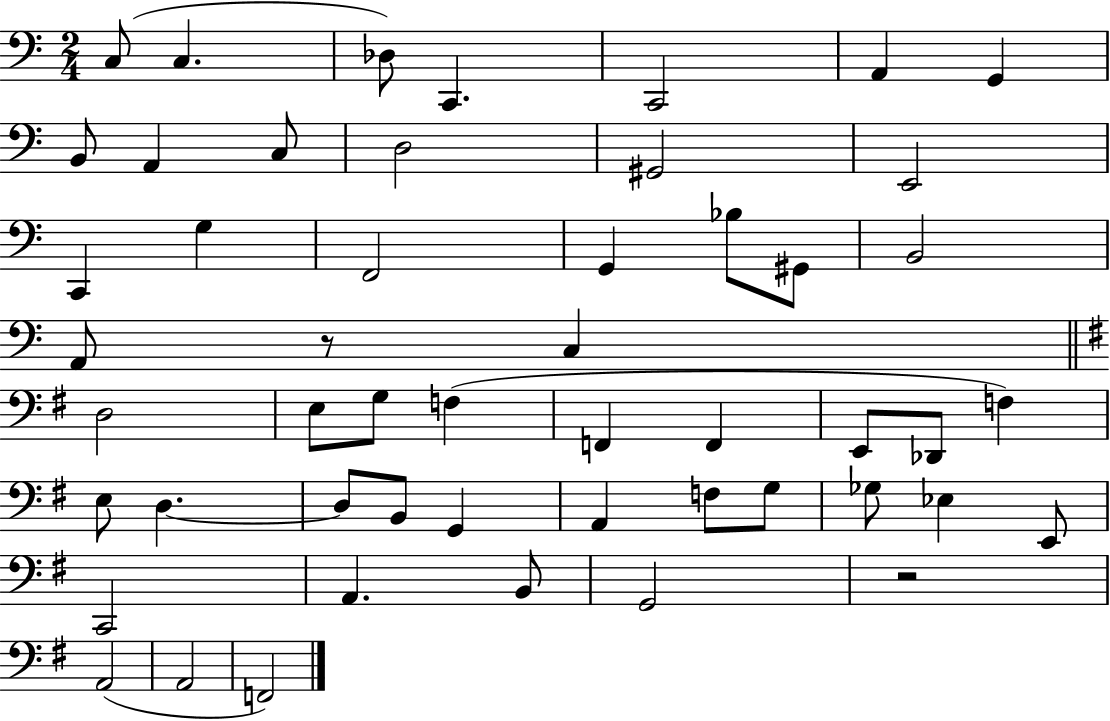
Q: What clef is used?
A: bass